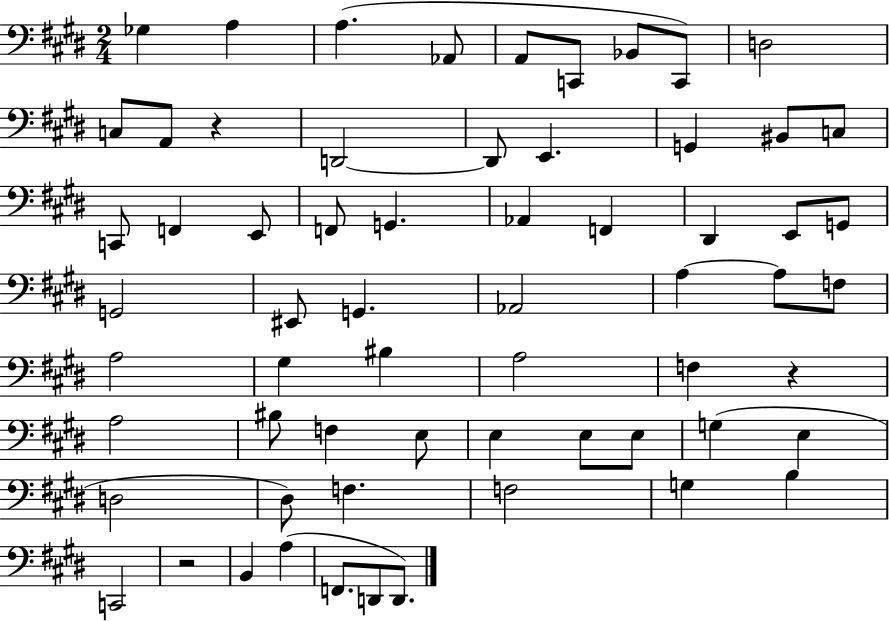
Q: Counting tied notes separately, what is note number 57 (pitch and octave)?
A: A3